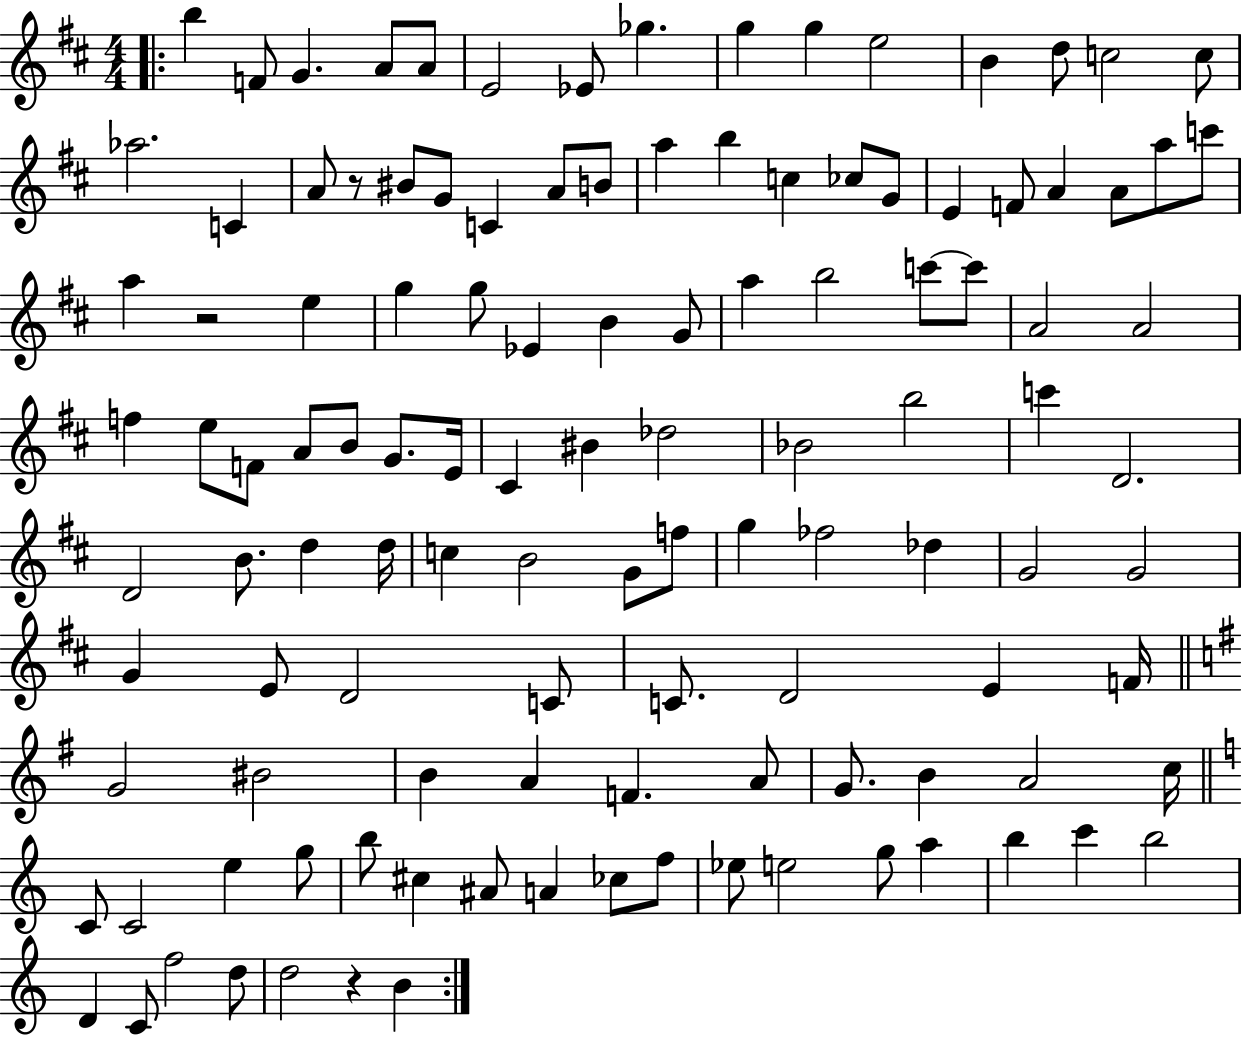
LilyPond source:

{
  \clef treble
  \numericTimeSignature
  \time 4/4
  \key d \major
  \repeat volta 2 { \bar ".|:" b''4 f'8 g'4. a'8 a'8 | e'2 ees'8 ges''4. | g''4 g''4 e''2 | b'4 d''8 c''2 c''8 | \break aes''2. c'4 | a'8 r8 bis'8 g'8 c'4 a'8 b'8 | a''4 b''4 c''4 ces''8 g'8 | e'4 f'8 a'4 a'8 a''8 c'''8 | \break a''4 r2 e''4 | g''4 g''8 ees'4 b'4 g'8 | a''4 b''2 c'''8~ c'''8 | a'2 a'2 | \break f''4 e''8 f'8 a'8 b'8 g'8. e'16 | cis'4 bis'4 des''2 | bes'2 b''2 | c'''4 d'2. | \break d'2 b'8. d''4 d''16 | c''4 b'2 g'8 f''8 | g''4 fes''2 des''4 | g'2 g'2 | \break g'4 e'8 d'2 c'8 | c'8. d'2 e'4 f'16 | \bar "||" \break \key g \major g'2 bis'2 | b'4 a'4 f'4. a'8 | g'8. b'4 a'2 c''16 | \bar "||" \break \key c \major c'8 c'2 e''4 g''8 | b''8 cis''4 ais'8 a'4 ces''8 f''8 | ees''8 e''2 g''8 a''4 | b''4 c'''4 b''2 | \break d'4 c'8 f''2 d''8 | d''2 r4 b'4 | }
}